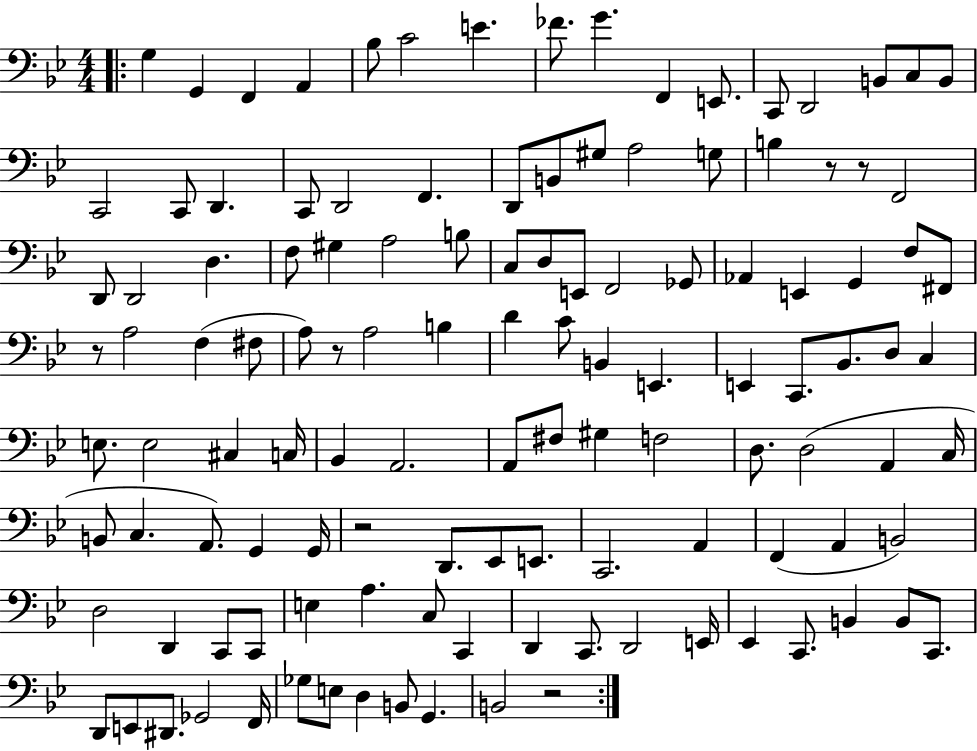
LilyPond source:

{
  \clef bass
  \numericTimeSignature
  \time 4/4
  \key bes \major
  \repeat volta 2 { \bar ".|:" g4 g,4 f,4 a,4 | bes8 c'2 e'4. | fes'8. g'4. f,4 e,8. | c,8 d,2 b,8 c8 b,8 | \break c,2 c,8 d,4. | c,8 d,2 f,4. | d,8 b,8 gis8 a2 g8 | b4 r8 r8 f,2 | \break d,8 d,2 d4. | f8 gis4 a2 b8 | c8 d8 e,8 f,2 ges,8 | aes,4 e,4 g,4 f8 fis,8 | \break r8 a2 f4( fis8 | a8) r8 a2 b4 | d'4 c'8 b,4 e,4. | e,4 c,8. bes,8. d8 c4 | \break e8. e2 cis4 c16 | bes,4 a,2. | a,8 fis8 gis4 f2 | d8. d2( a,4 c16 | \break b,8 c4. a,8.) g,4 g,16 | r2 d,8. ees,8 e,8. | c,2. a,4 | f,4( a,4 b,2) | \break d2 d,4 c,8 c,8 | e4 a4. c8 c,4 | d,4 c,8. d,2 e,16 | ees,4 c,8. b,4 b,8 c,8. | \break d,8 e,8 dis,8. ges,2 f,16 | ges8 e8 d4 b,8 g,4. | b,2 r2 | }
}